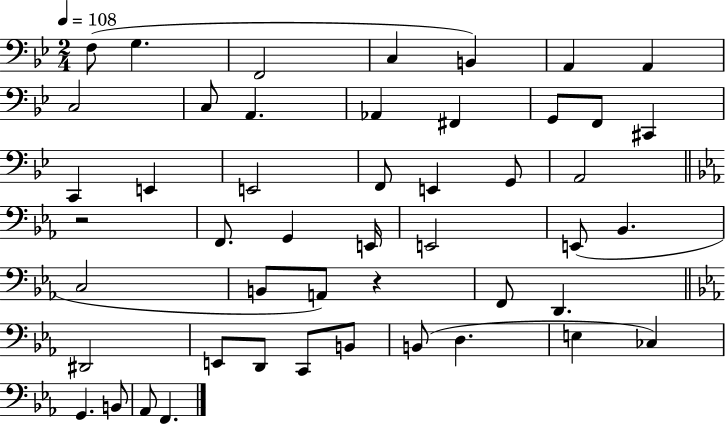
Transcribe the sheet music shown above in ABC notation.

X:1
T:
M:2/4
L:1/8
Q:1/4=108
K:Bb clef=bass
(F, G,3 | F,,4 | C,2 =B,,2) | A,,2 A,,2 |
C,4 | C, A,,3 | _A,,2 ^F,,2 | G,, F,, ^C,,2 |
C,,2 =E,,2 | =E,,4 | F,, =E,,2 G,, | A,,4 ||
K:Eb clef=bass
z4 | F,,3/2 G,,2 =E,,/2 | =E,,4 | (=E,, B,,3 |
C,4 | =B,, =A,,) z2 | F,, D,,3 ||
K:Eb clef=bass
^D,,4 | =E,, D,, C,, =B,, | (=B,, D,3 | =E,2 _C,2) |
G,,3 =B,, | A,, F,,3 |]